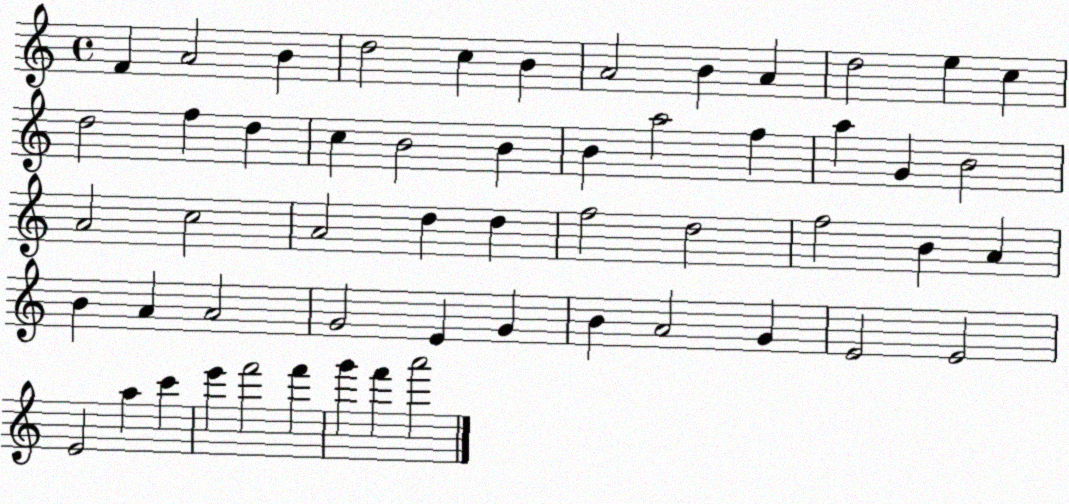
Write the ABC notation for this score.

X:1
T:
M:C
L:1/8
K:C
F2 A4 B2 | d4 c2 B2 | A4 B2 A2 | d4 e2 c2 |
d4 f2 d2 | c2 B4 B2 | B2 a4 f2 | a2 G2 B4 |
A4 c4 | A4 d2 d2 | f4 d4 | f4 B2 A2 |
B2 A2 A4 | G4 E2 G2 | B2 A4 G2 | E4 E4 |
E4 a2 c'2 | e'2 f'4 f'2 | g'2 f'2 a'4 |]